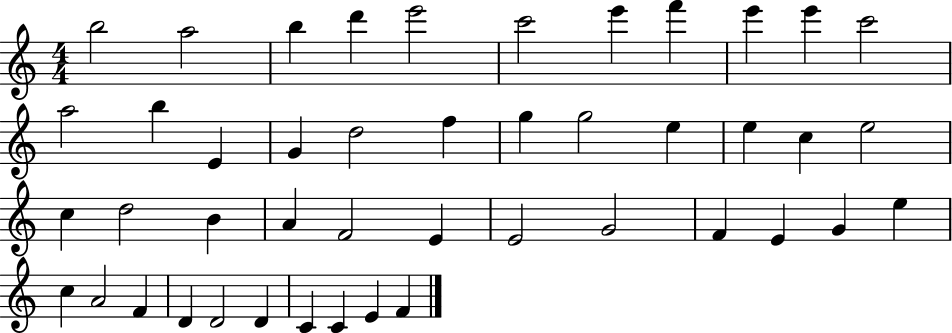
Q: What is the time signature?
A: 4/4